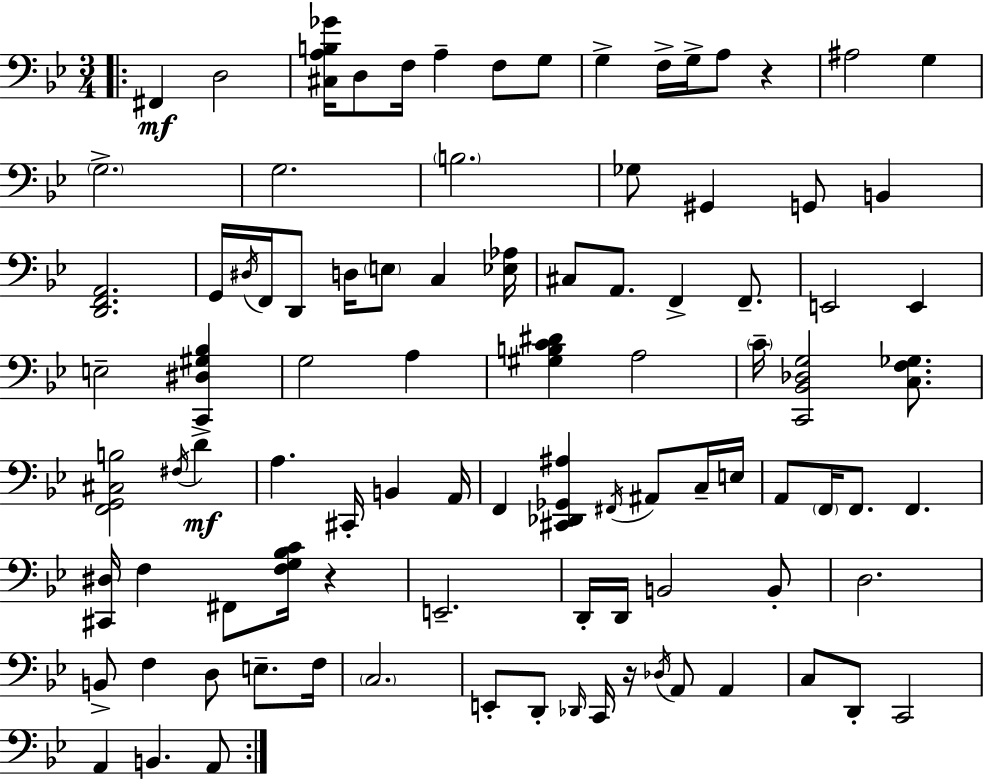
F#2/q D3/h [C#3,A3,B3,Gb4]/s D3/e F3/s A3/q F3/e G3/e G3/q F3/s G3/s A3/e R/q A#3/h G3/q G3/h. G3/h. B3/h. Gb3/e G#2/q G2/e B2/q [D2,F2,A2]/h. G2/s {D#3/s} F2/s D2/e D3/s E3/e C3/q [Eb3,Ab3]/s C#3/e A2/e. F2/q F2/e. E2/h E2/q E3/h [C2,D#3,G#3,Bb3]/q G3/h A3/q [G#3,B3,C4,D#4]/q A3/h C4/s [C2,Bb2,Db3,G3]/h [C3,F3,Gb3]/e. [F2,G2,C#3,B3]/h {F#3/s} D4/q A3/q. C#2/s B2/q A2/s F2/q [C#2,Db2,Gb2,A#3]/q {F#2/s} A#2/e C3/s E3/s A2/e F2/s F2/e. F2/q. [C#2,D#3]/s F3/q F#2/e [F3,G3,Bb3,C4]/s R/q E2/h. D2/s D2/s B2/h B2/e D3/h. B2/e F3/q D3/e E3/e. F3/s C3/h. E2/e D2/e {Db2/s} C2/s R/s {Db3/s} A2/e A2/q C3/e D2/e C2/h A2/q B2/q. A2/e